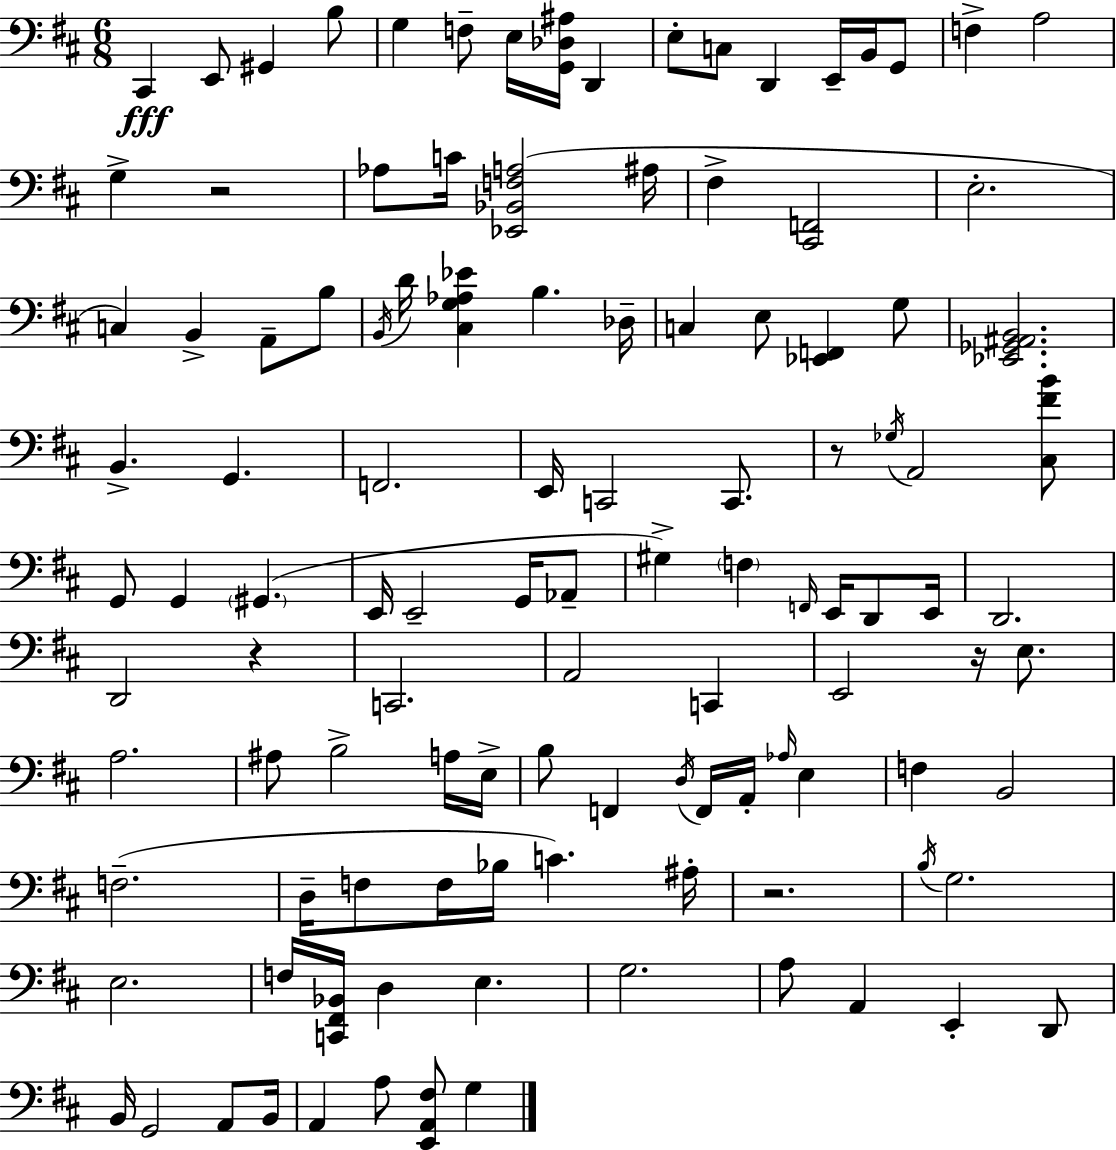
C#2/q E2/e G#2/q B3/e G3/q F3/e E3/s [G2,Db3,A#3]/s D2/q E3/e C3/e D2/q E2/s B2/s G2/e F3/q A3/h G3/q R/h Ab3/e C4/s [Eb2,Bb2,F3,A3]/h A#3/s F#3/q [C#2,F2]/h E3/h. C3/q B2/q A2/e B3/e {B2/s} D4/s [C#3,G3,Ab3,Eb4]/q B3/q. Db3/s C3/q E3/e [Eb2,F2]/q G3/e [Eb2,Gb2,A#2,B2]/h. B2/q. G2/q. F2/h. E2/s C2/h C2/e. R/e {Gb3/s} A2/h [C#3,F#4,B4]/e G2/e G2/q G#2/q. E2/s E2/h G2/s Ab2/e G#3/q F3/q {F2/s} E2/s D2/e E2/s D2/h. D2/h R/q C2/h. A2/h C2/q E2/h R/s E3/e. A3/h. A#3/e B3/h A3/s E3/s B3/e F2/q {D3/s} F2/s A2/s {Ab3/s} E3/q F3/q B2/h F3/h. D3/s F3/e F3/s Bb3/s C4/q. A#3/s R/h. {B3/s} G3/h. E3/h. F3/s [C2,F#2,Bb2]/s D3/q E3/q. G3/h. A3/e A2/q E2/q D2/e B2/s G2/h A2/e B2/s A2/q A3/e [E2,A2,F#3]/e G3/q